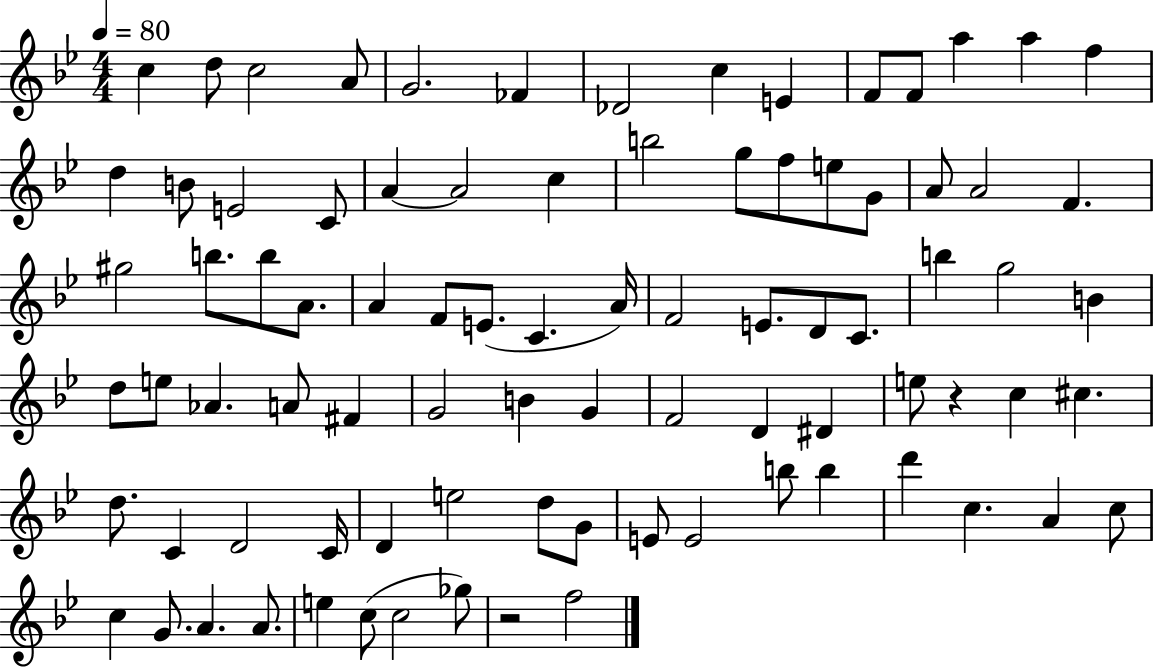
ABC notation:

X:1
T:
M:4/4
L:1/8
Q:1/4=80
K:Bb
c2 d c4 A | G6 _F2 | _D4 c2 =E2 | F F a2 a2 f2 |
d2 =B =E4 C | A2- A4 c2 | =b4 g f =e G | A A4 F3 |
^g4 =b3/2 =b A3/2 | A2 F (=E3/2 C3 A/2) | F4 =E3/2 D C3/2 | =b2 g4 =B2 |
d =e _A3 =A ^F2 | G4 =B2 G2 | F4 D2 ^D2 | =e z2 c2 ^c3 |
d3/2 C2 D4 C/2 | D2 =e4 d G | =E =E4 =b =b2 | d'2 c3 A2 c |
c2 G3/2 A3 A3/2 | =e2 (c c4 _g) | z4 f4 |]